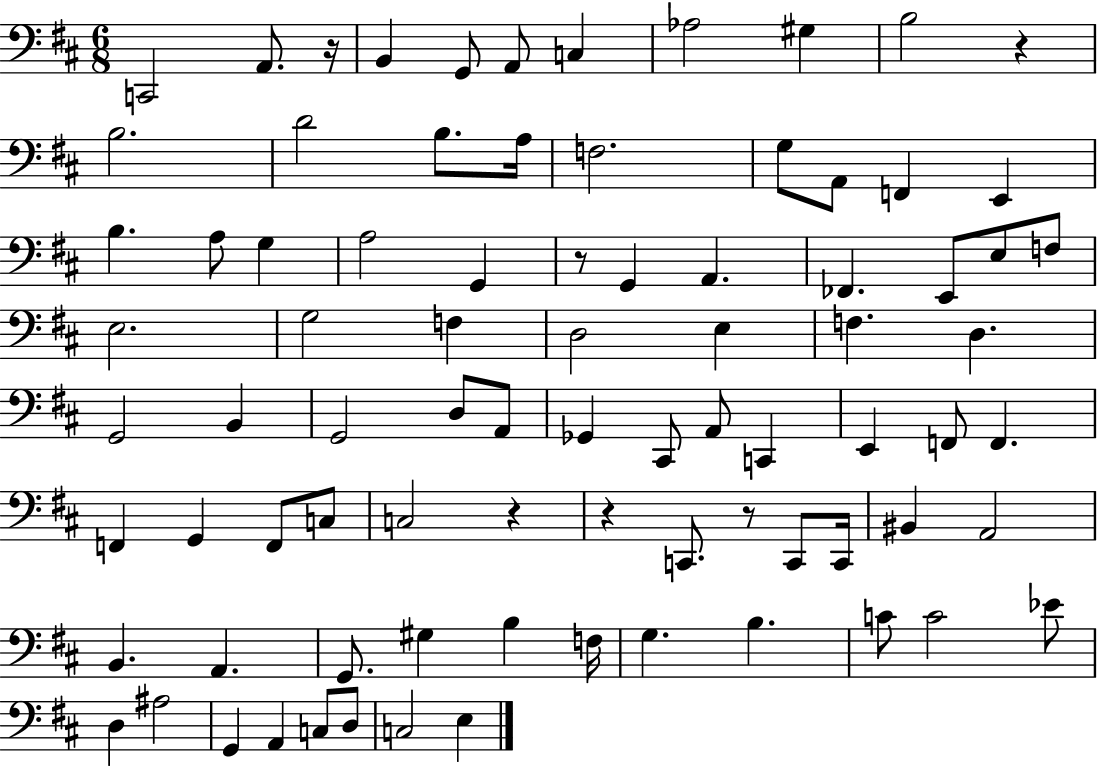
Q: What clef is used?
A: bass